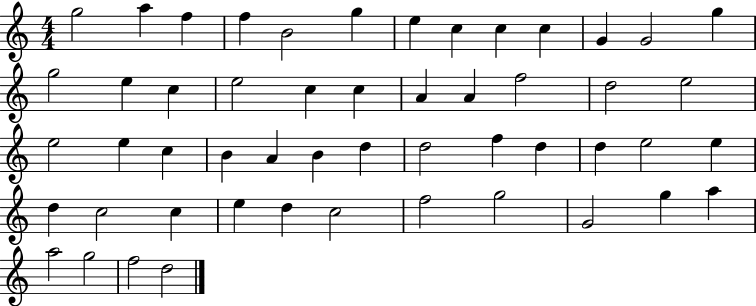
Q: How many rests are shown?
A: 0